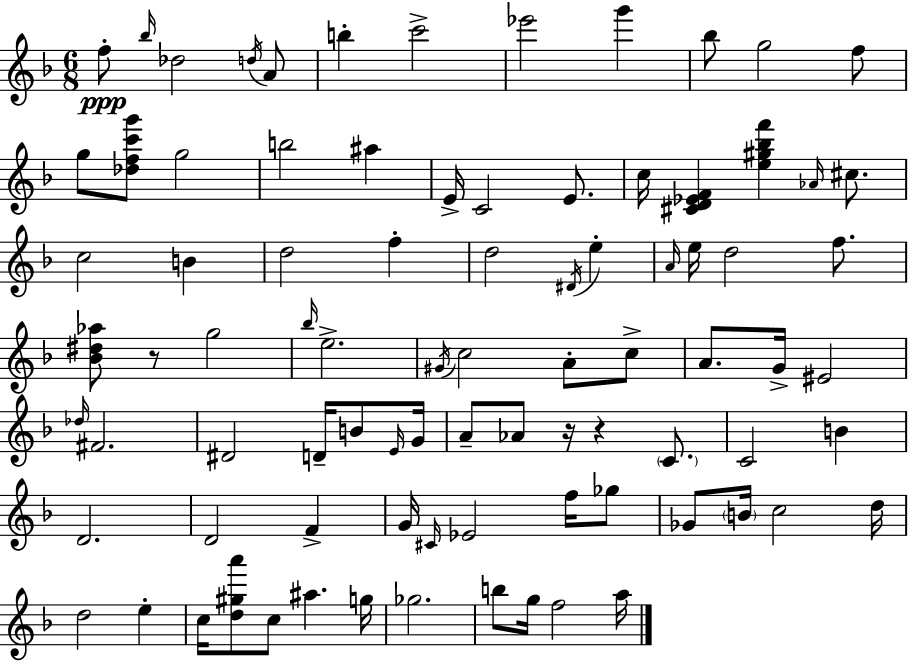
{
  \clef treble
  \numericTimeSignature
  \time 6/8
  \key d \minor
  f''8-.\ppp \grace { bes''16 } des''2 \acciaccatura { d''16 } a'8 | b''4-. c'''2-> | ees'''2 g'''4 | bes''8 g''2 f''8 | \break g''8 <des'' f'' c''' g'''>8 g''2 | b''2 ais''4 | e'16-> c'2 e'8. | c''16 <cis' d' ees' f'>4 <e'' gis'' bes'' f'''>4 \grace { aes'16 } cis''8. | \break c''2 b'4 | d''2 f''4-. | d''2 \acciaccatura { dis'16 } e''4-. | \grace { a'16 } e''16 d''2 f''8. | \break <bes' dis'' aes''>8 r8 g''2 | \grace { bes''16 } e''2.-> | \acciaccatura { gis'16 } c''2 a'8-. c''8-> | a'8. g'16-> eis'2 | \break \grace { des''16 } fis'2. | dis'2 d'16-- b'8 \grace { e'16 } g'16 | a'8-- aes'8 r16 r4 \parenthesize c'8. | c'2 b'4 | \break d'2. | d'2 f'4-> | g'16 \grace { cis'16 } ees'2 f''16 ges''8 | ges'8 \parenthesize b'16 c''2 d''16 | \break d''2 e''4-. | c''16 <d'' gis'' a'''>8 c''8 ais''4. g''16 | ges''2. | b''8 g''16 f''2 a''16 | \break \bar "|."
}